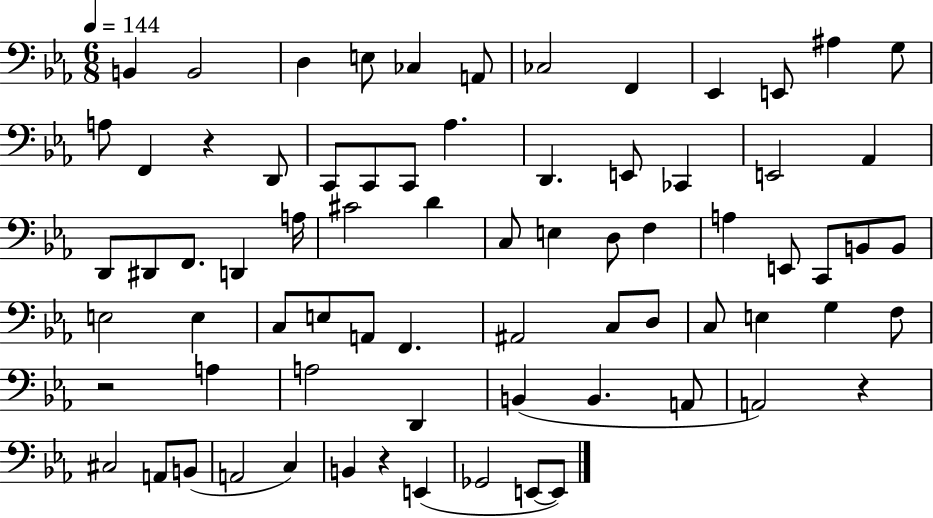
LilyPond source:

{
  \clef bass
  \numericTimeSignature
  \time 6/8
  \key ees \major
  \tempo 4 = 144
  b,4 b,2 | d4 e8 ces4 a,8 | ces2 f,4 | ees,4 e,8 ais4 g8 | \break a8 f,4 r4 d,8 | c,8 c,8 c,8 aes4. | d,4. e,8 ces,4 | e,2 aes,4 | \break d,8 dis,8 f,8. d,4 a16 | cis'2 d'4 | c8 e4 d8 f4 | a4 e,8 c,8 b,8 b,8 | \break e2 e4 | c8 e8 a,8 f,4. | ais,2 c8 d8 | c8 e4 g4 f8 | \break r2 a4 | a2 d,4 | b,4( b,4. a,8 | a,2) r4 | \break cis2 a,8 b,8( | a,2 c4) | b,4 r4 e,4( | ges,2 e,8~ e,8) | \break \bar "|."
}